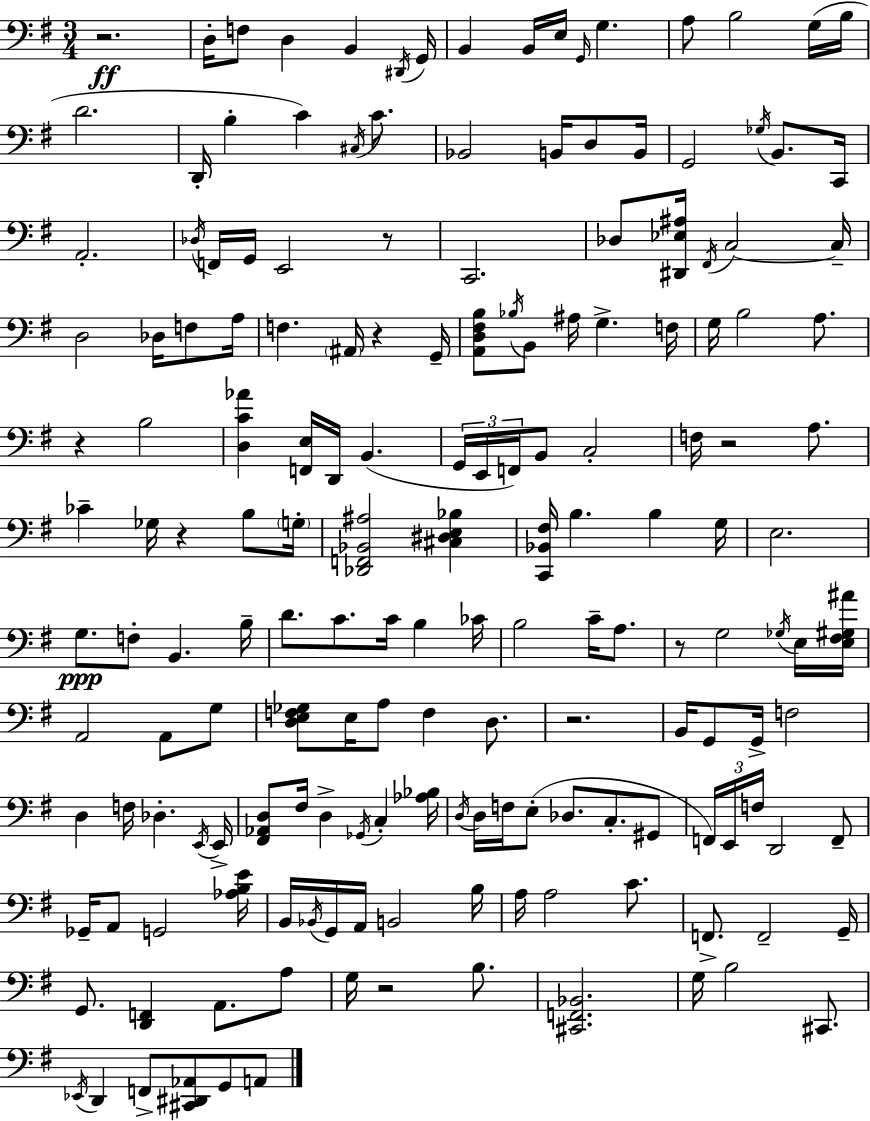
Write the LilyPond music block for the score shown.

{
  \clef bass
  \numericTimeSignature
  \time 3/4
  \key e \minor
  r2.\ff | d16-. f8 d4 b,4 \acciaccatura { dis,16 } g,16 | b,4 b,16 e16 \grace { g,16 } g4. | a8 b2 g16( b16 | \break d'2. | d,16-. b4-. c'4) \acciaccatura { cis16 } c'8. | bes,2 b,16 d8 b,16 | g,2 \acciaccatura { ges16 } b,8. c,16 | \break a,2.-. | \acciaccatura { des16 } f,16 g,16 e,2 r8 | c,2. | des8 <dis, ees ais>16 \acciaccatura { fis,16 } c2~ c16-- | \break d2 des16 f8 a16 | f4. \parenthesize ais,16 r4 g,16-- | <a, d fis b>8 \acciaccatura { bes16 } b,8 ais16 g4.-> f16 | g16 b2 a8. | \break r4 b2 | <d c' aes'>4 <f, e>16 d,16 b,4.( | \tuplet 3/2 { g,16 e,16 f,16) } b,8 c2-. | f16 r2 a8. | \break ces'4-- ges16 r4 b8 \parenthesize g16-. | <des, f, bes, ais>2 <cis dis e bes>4 | <c, bes, fis>16 b4. b4 g16 | e2. | \break g8.\ppp f8-. b,4. b16-- | d'8. c'8. c'16 b4 ces'16 | b2 c'16-- a8. | r8 g2 \acciaccatura { ges16 } e16 <e fis gis ais'>16 | \break a,2 a,8 g8 | <d e f ges>8 e16 a8 f4 d8. | r2. | b,16 g,8 g,16-> f2 | \break d4 f16 des4.-. \acciaccatura { e,16 } e,16-> | <fis, aes, d>8 fis16 d4-> \acciaccatura { ges,16 } c4-. <aes bes>16 | \acciaccatura { d16 } d16 f16 e8-.( des8. c8.-. gis,8 | \tuplet 3/2 { f,16) e,16 f16 } d,2 f,8-- | \break ges,16-- a,8 g,2 <aes b e'>16 | b,16 \acciaccatura { bes,16 } g,16 a,16 b,2 b16 | a16 a2 c'8. | f,8.-> f,2-- g,16-- | \break g,8. <d, f,>4 a,8. a8 | g16 r2 b8. | <cis, f, bes,>2. | g16 b2 cis,8. | \break \acciaccatura { ees,16 } d,4 f,8-> <cis, dis, aes,>8 g,8 a,8 | \bar "|."
}